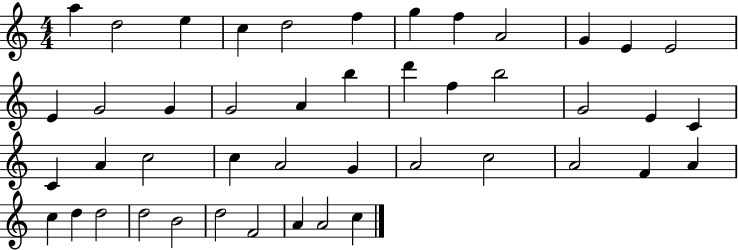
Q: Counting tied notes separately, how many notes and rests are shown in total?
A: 45